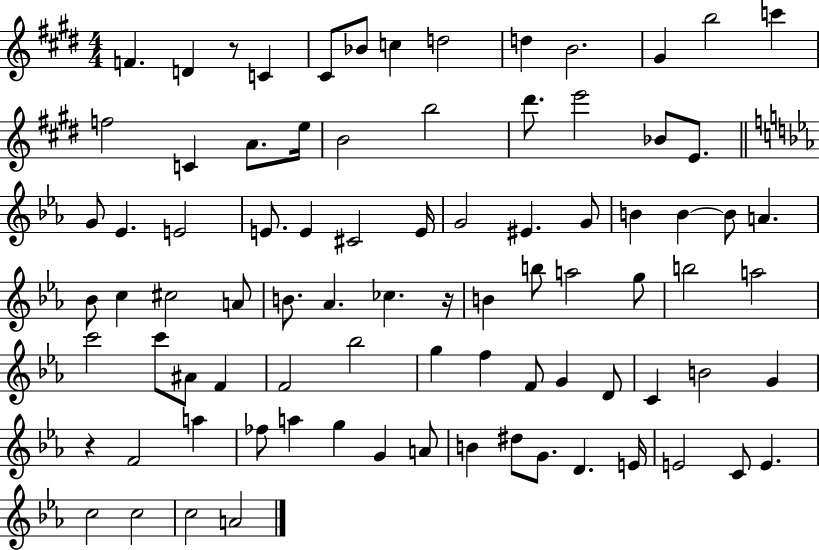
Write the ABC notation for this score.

X:1
T:
M:4/4
L:1/8
K:E
=F3 =D2 z =C2 | C _B =c2 =d4 | =d2 B6 | G2 b4 =c'2 |
=f4 =C2 A3/2 e/2 | B4 b4 | d'3/2 e'4 _B E3/2 ||
K:Eb
G E3 =E4 | =E3/2 =E2 ^C4 =E/2 | G4 ^E3 G | =B2 =B2- =B =A3 |
B c2 ^c4 =A | =B3/2 A3 _c3 z/2 | =B2 =b =a4 g | =b4 =a4 |
c'4 c' ^A F2 | F4 b4 | g2 f2 F G2 D | C2 =B4 G2 |
z2 F4 =a2 | _f =a2 g2 G2 =A | =B2 ^d G3/2 =D3 =E/2 | =E4 C =E3 |
c4 c4 | c4 =A4 |]